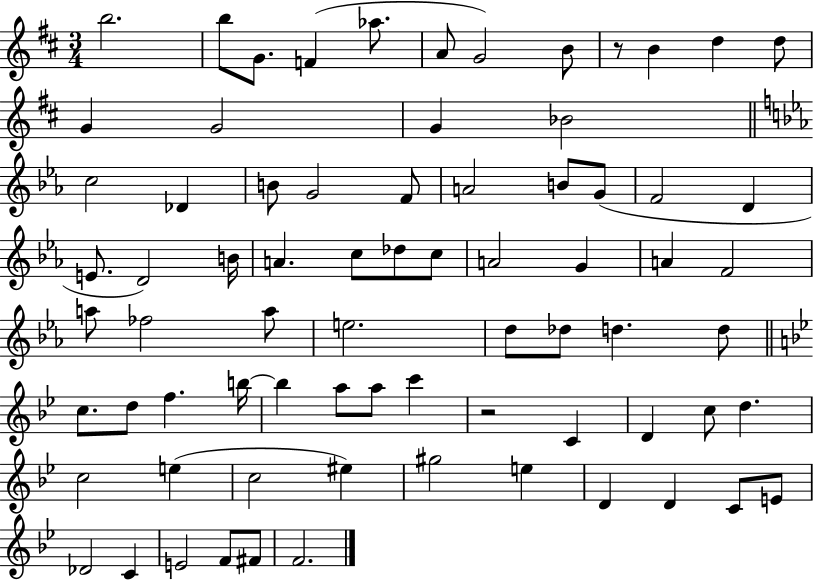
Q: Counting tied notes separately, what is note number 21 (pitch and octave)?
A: A4